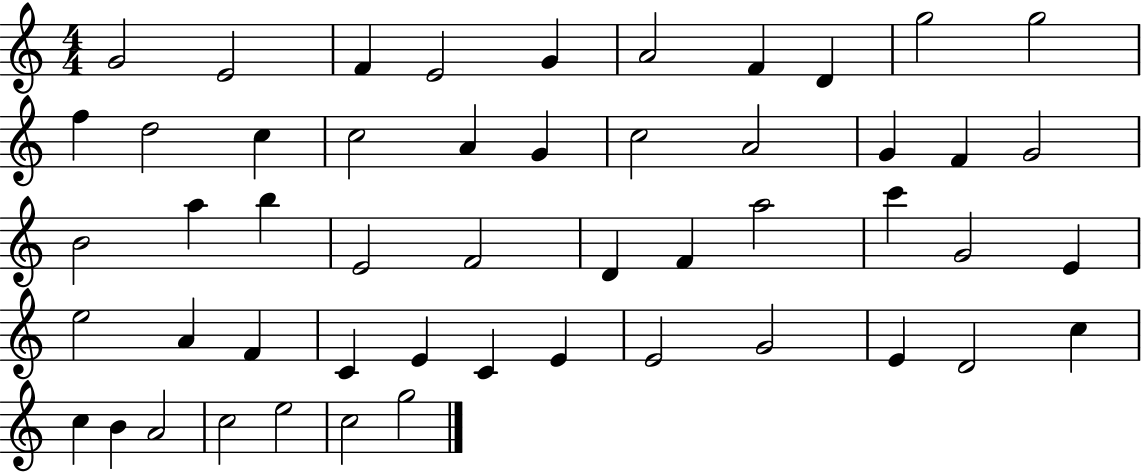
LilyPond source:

{
  \clef treble
  \numericTimeSignature
  \time 4/4
  \key c \major
  g'2 e'2 | f'4 e'2 g'4 | a'2 f'4 d'4 | g''2 g''2 | \break f''4 d''2 c''4 | c''2 a'4 g'4 | c''2 a'2 | g'4 f'4 g'2 | \break b'2 a''4 b''4 | e'2 f'2 | d'4 f'4 a''2 | c'''4 g'2 e'4 | \break e''2 a'4 f'4 | c'4 e'4 c'4 e'4 | e'2 g'2 | e'4 d'2 c''4 | \break c''4 b'4 a'2 | c''2 e''2 | c''2 g''2 | \bar "|."
}